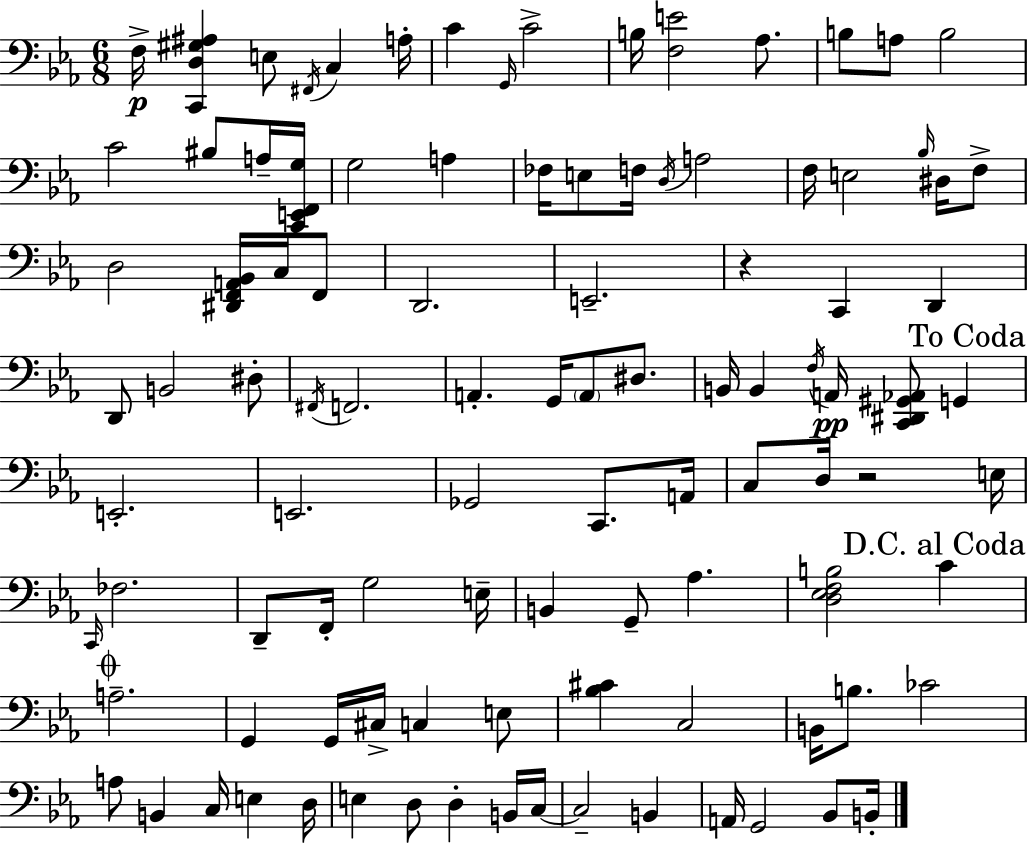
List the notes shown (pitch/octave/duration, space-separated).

F3/s [C2,D3,G#3,A#3]/q E3/e {F#2/s} C3/q A3/s C4/q {G2/s} C4/h B3/s [F3,E4]/h Ab3/e. B3/e A3/e B3/h C4/h B#3/e A3/s [C2,E2,F2,G3]/s G3/h A3/q Fb3/s E3/e F3/s {D3/s} A3/h F3/s E3/h {Bb3/s} D#3/s F3/e D3/h [D#2,F2,A2,Bb2]/s C3/s F2/e D2/h. E2/h. R/q C2/q D2/q D2/e B2/h D#3/e {F#2/s} F2/h. A2/q. G2/s A2/e D#3/e. B2/s B2/q {F3/s} A2/s [C2,D#2,G#2,Ab2]/e G2/q E2/h. E2/h. Gb2/h C2/e. A2/s C3/e D3/s R/h E3/s {C2/s} Fb3/h. D2/e F2/s G3/h E3/s B2/q G2/e Ab3/q. [D3,Eb3,F3,B3]/h C4/q A3/h. G2/q G2/s C#3/s C3/q E3/e [Bb3,C#4]/q C3/h B2/s B3/e. Cb4/h A3/e B2/q C3/s E3/q D3/s E3/q D3/e D3/q B2/s C3/s C3/h B2/q A2/s G2/h Bb2/e B2/s